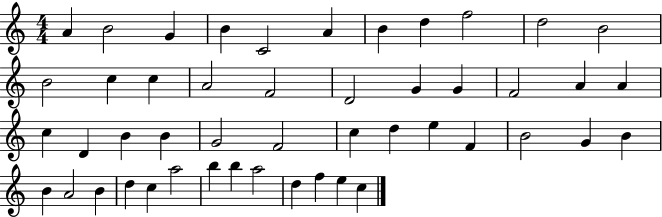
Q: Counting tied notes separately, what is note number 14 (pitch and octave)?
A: C5